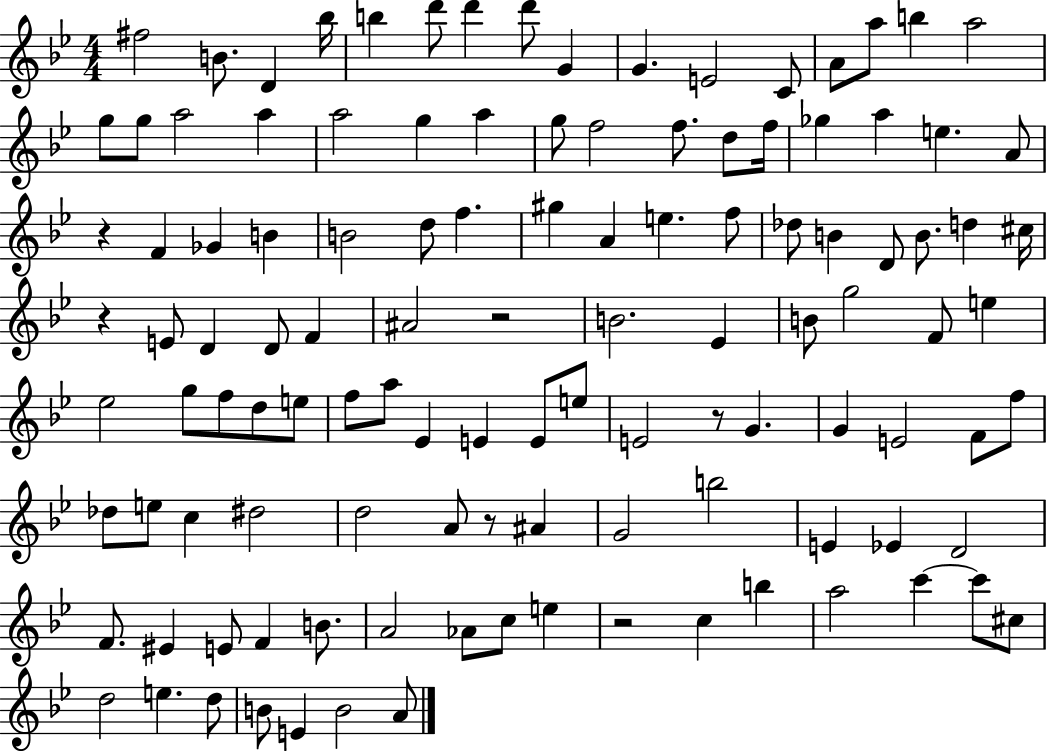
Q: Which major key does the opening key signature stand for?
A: Bb major